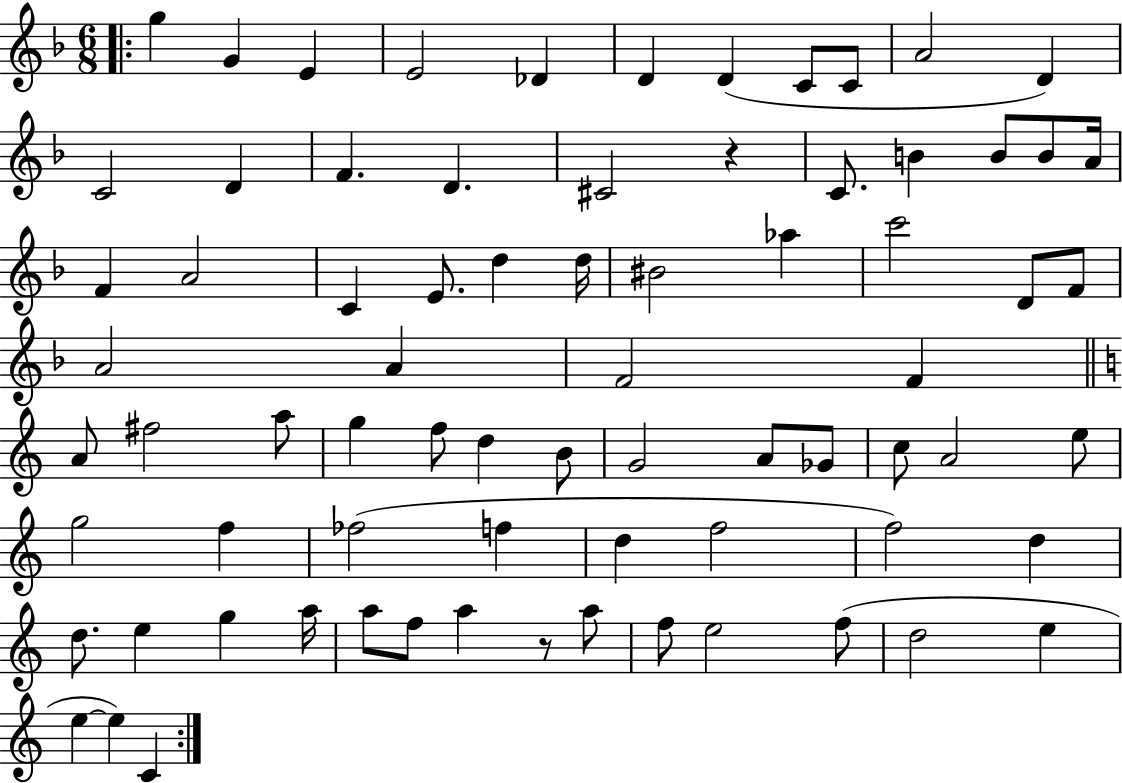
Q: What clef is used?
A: treble